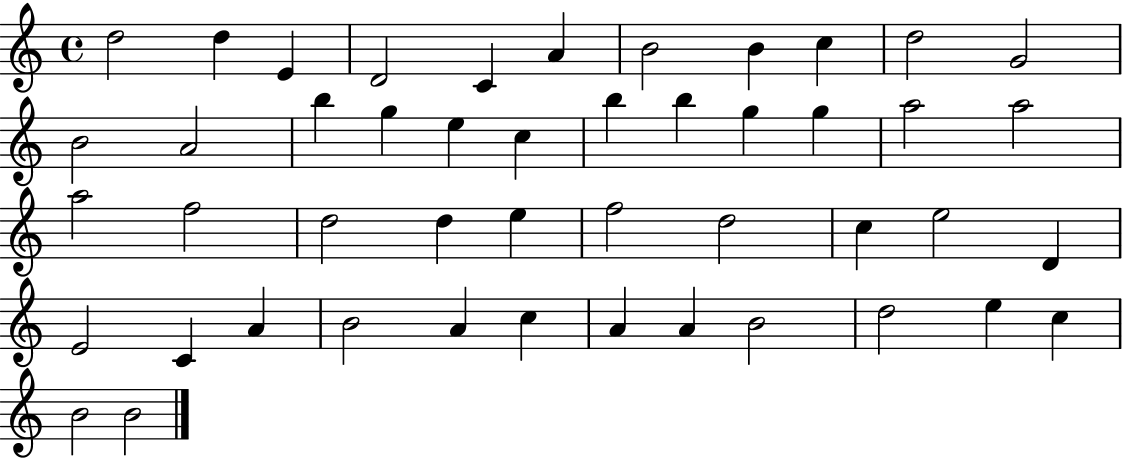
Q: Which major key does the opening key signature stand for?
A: C major